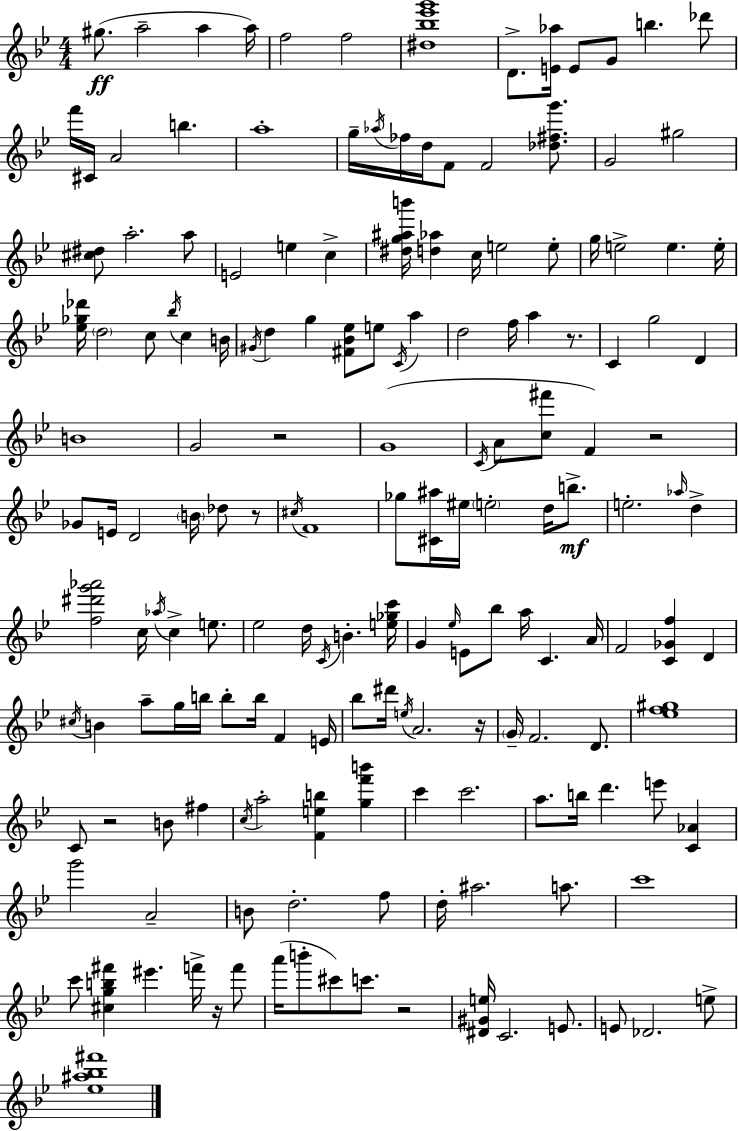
G#5/e. A5/h A5/q A5/s F5/h F5/h [D#5,Bb5,Eb6,G6]/w D4/e. [E4,Ab5]/s E4/e G4/e B5/q. Db6/e F6/s C#4/s A4/h B5/q. A5/w G5/s {Ab5/s} Fb5/s D5/s F4/e F4/h [Db5,F#5,G6]/e. G4/h G#5/h [C#5,D#5]/e A5/h. A5/e E4/h E5/q C5/q [D#5,G5,A#5,B6]/s [D5,Ab5]/q C5/s E5/h E5/e G5/s E5/h E5/q. E5/s [Eb5,Gb5,Db6]/s D5/h C5/e {Bb5/s} C5/q B4/s {G#4/s} D5/q G5/q [F#4,Bb4,Eb5]/e E5/e {C4/s} A5/q D5/h F5/s A5/q R/e. C4/q G5/h D4/q B4/w G4/h R/h G4/w {C4/s} A4/e [C5,F#6]/e F4/q R/h Gb4/e E4/s D4/h B4/s Db5/e R/e {C#5/s} F4/w Gb5/e [C#4,A#5]/s E#5/s E5/h D5/s B5/e. E5/h. {Ab5/s} D5/q [F5,D#6,G6,Ab6]/h C5/s {Ab5/s} C5/q E5/e. Eb5/h D5/s {C4/s} B4/q. [E5,Gb5,C6]/s G4/q {Eb5/s} E4/e Bb5/e A5/s C4/q. A4/s F4/h [C4,Gb4,F5]/q D4/q {C#5/s} B4/q A5/e G5/s B5/s B5/e B5/s F4/q E4/s Bb5/e D#6/s {E5/s} A4/h. R/s G4/s F4/h. D4/e. [Eb5,F5,G#5]/w C4/e R/h B4/e F#5/q {C5/s} A5/h [F4,E5,B5]/q [G5,F6,B6]/q C6/q C6/h. A5/e. B5/s D6/q. E6/e [C4,Ab4]/q G6/h A4/h B4/e D5/h. F5/e D5/s A#5/h. A5/e. C6/w C6/e [C#5,G5,B5,F#6]/q E#6/q. F6/s R/s F6/e A6/s B6/e C#6/e C6/e. R/h [D#4,G#4,E5]/s C4/h. E4/e. E4/e Db4/h. E5/e [Eb5,A#5,Bb5,F#6]/w